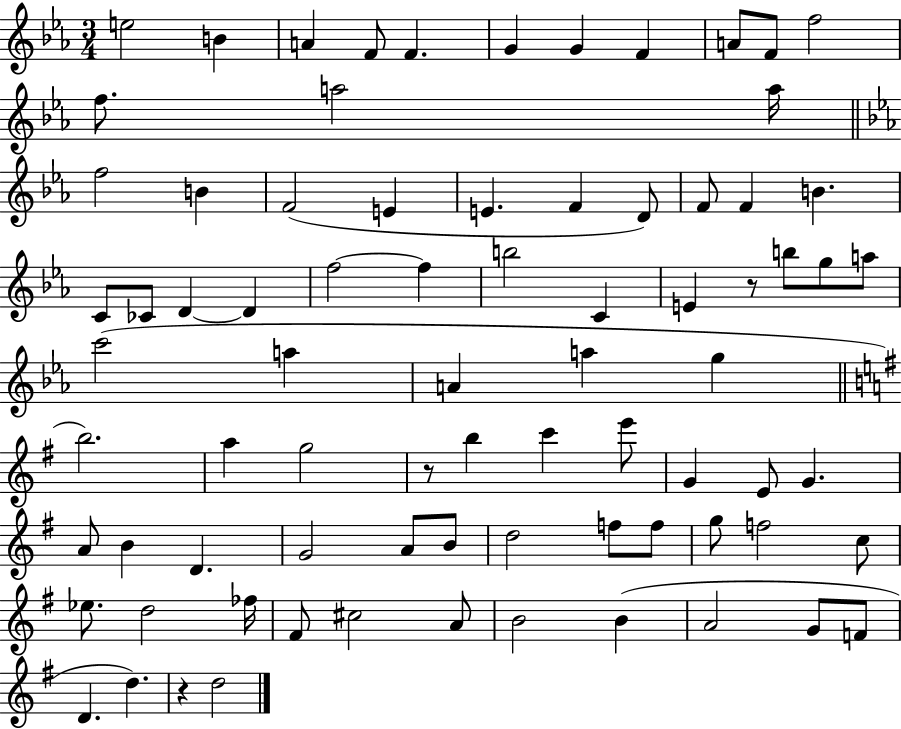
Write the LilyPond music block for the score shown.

{
  \clef treble
  \numericTimeSignature
  \time 3/4
  \key ees \major
  e''2 b'4 | a'4 f'8 f'4. | g'4 g'4 f'4 | a'8 f'8 f''2 | \break f''8. a''2 a''16 | \bar "||" \break \key ees \major f''2 b'4 | f'2( e'4 | e'4. f'4 d'8) | f'8 f'4 b'4. | \break c'8 ces'8 d'4~ d'4 | f''2~ f''4 | b''2 c'4 | e'4 r8 b''8 g''8 a''8 | \break c'''2( a''4 | a'4 a''4 g''4 | \bar "||" \break \key g \major b''2.) | a''4 g''2 | r8 b''4 c'''4 e'''8 | g'4 e'8 g'4. | \break a'8 b'4 d'4. | g'2 a'8 b'8 | d''2 f''8 f''8 | g''8 f''2 c''8 | \break ees''8. d''2 fes''16 | fis'8 cis''2 a'8 | b'2 b'4( | a'2 g'8 f'8 | \break d'4. d''4.) | r4 d''2 | \bar "|."
}